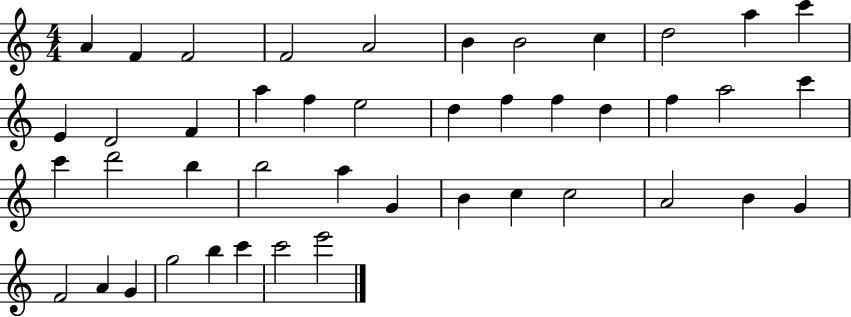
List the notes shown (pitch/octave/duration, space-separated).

A4/q F4/q F4/h F4/h A4/h B4/q B4/h C5/q D5/h A5/q C6/q E4/q D4/h F4/q A5/q F5/q E5/h D5/q F5/q F5/q D5/q F5/q A5/h C6/q C6/q D6/h B5/q B5/h A5/q G4/q B4/q C5/q C5/h A4/h B4/q G4/q F4/h A4/q G4/q G5/h B5/q C6/q C6/h E6/h